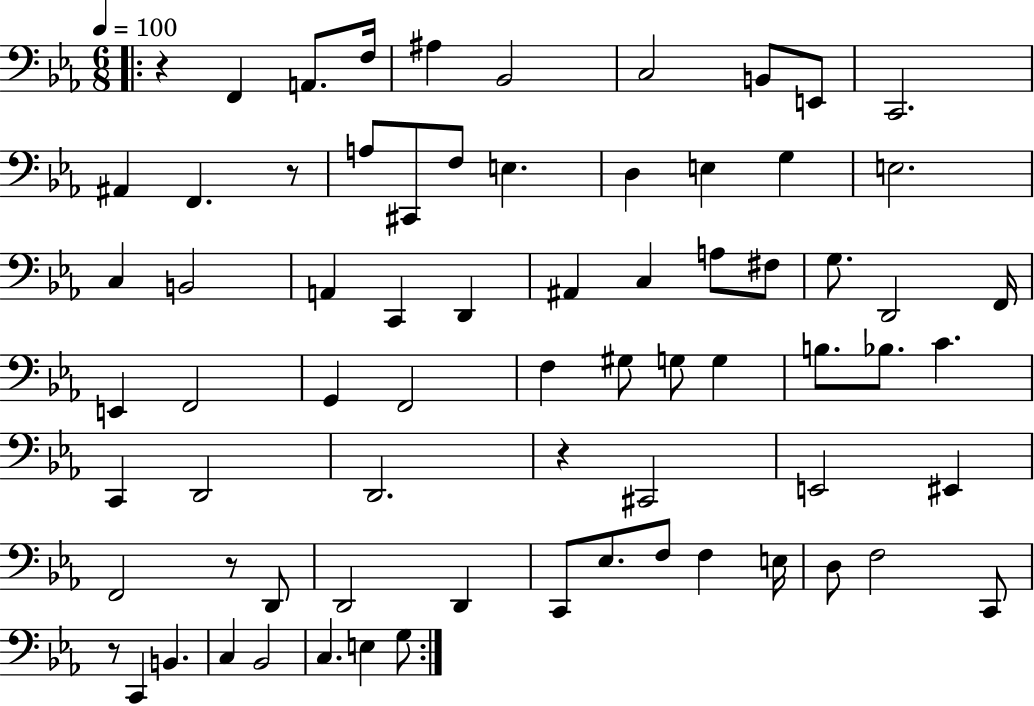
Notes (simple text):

R/q F2/q A2/e. F3/s A#3/q Bb2/h C3/h B2/e E2/e C2/h. A#2/q F2/q. R/e A3/e C#2/e F3/e E3/q. D3/q E3/q G3/q E3/h. C3/q B2/h A2/q C2/q D2/q A#2/q C3/q A3/e F#3/e G3/e. D2/h F2/s E2/q F2/h G2/q F2/h F3/q G#3/e G3/e G3/q B3/e. Bb3/e. C4/q. C2/q D2/h D2/h. R/q C#2/h E2/h E#2/q F2/h R/e D2/e D2/h D2/q C2/e Eb3/e. F3/e F3/q E3/s D3/e F3/h C2/e R/e C2/q B2/q. C3/q Bb2/h C3/q. E3/q G3/e